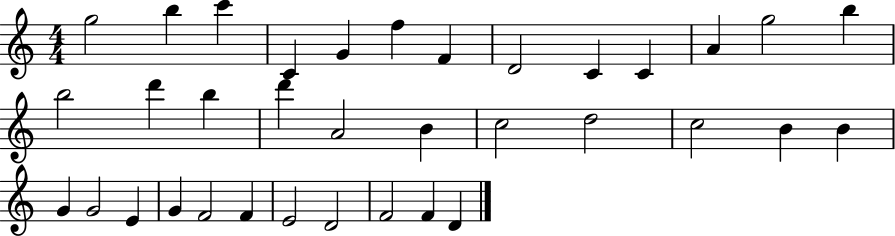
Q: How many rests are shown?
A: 0